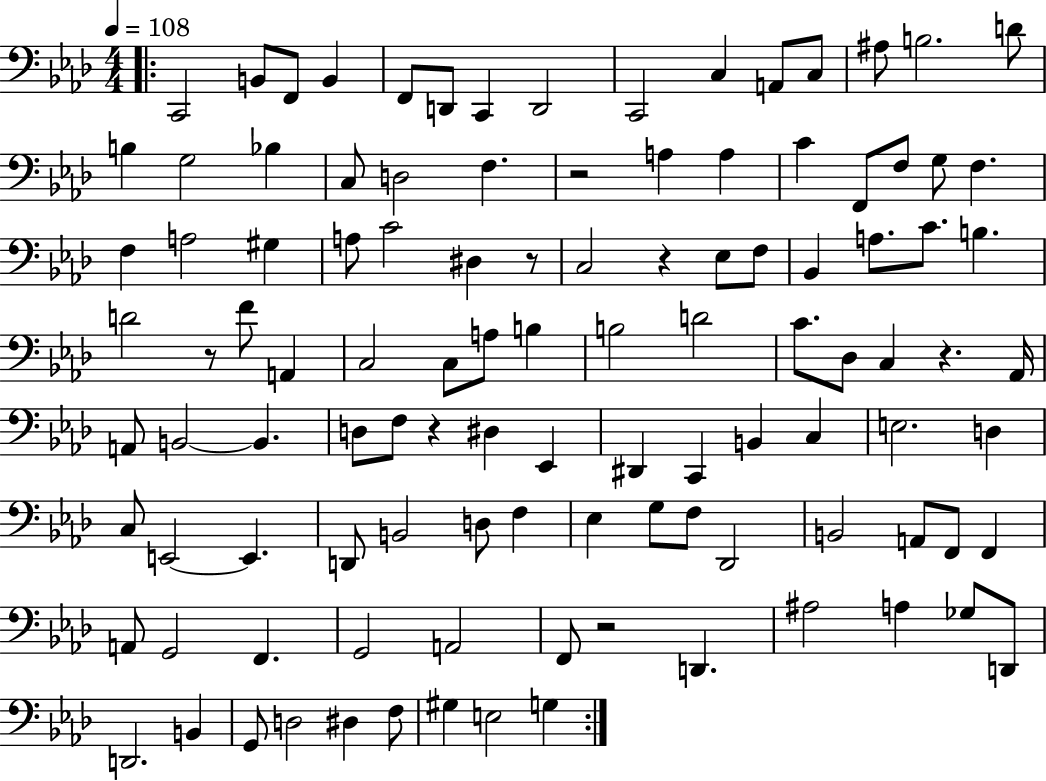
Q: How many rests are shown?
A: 7